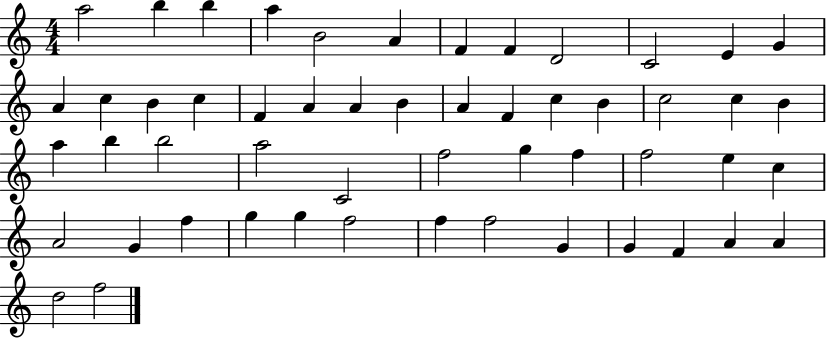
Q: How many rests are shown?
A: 0